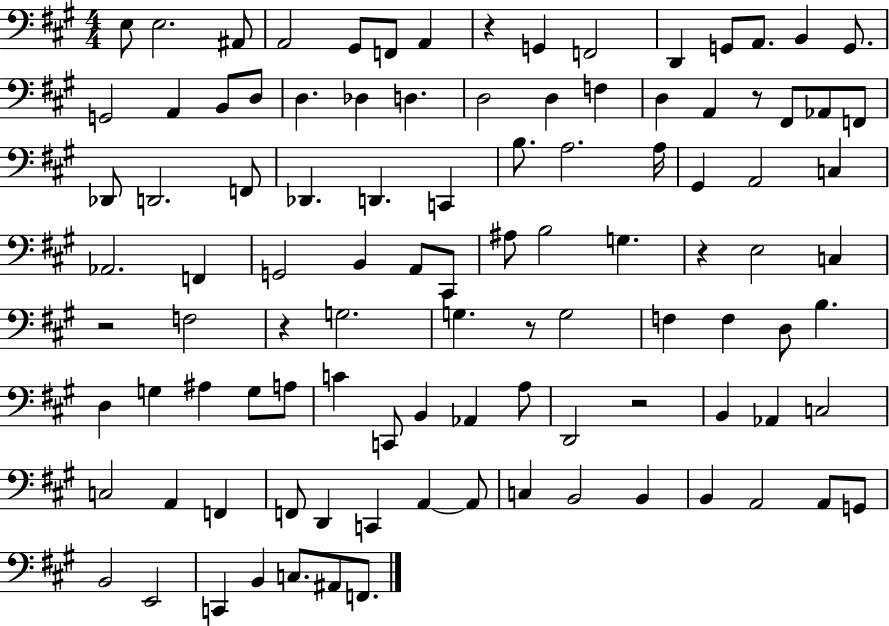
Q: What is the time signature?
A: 4/4